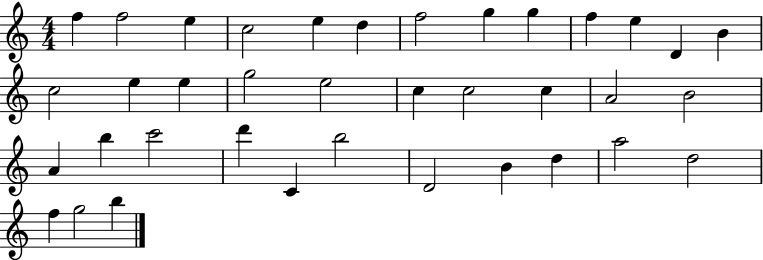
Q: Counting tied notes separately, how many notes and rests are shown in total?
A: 37